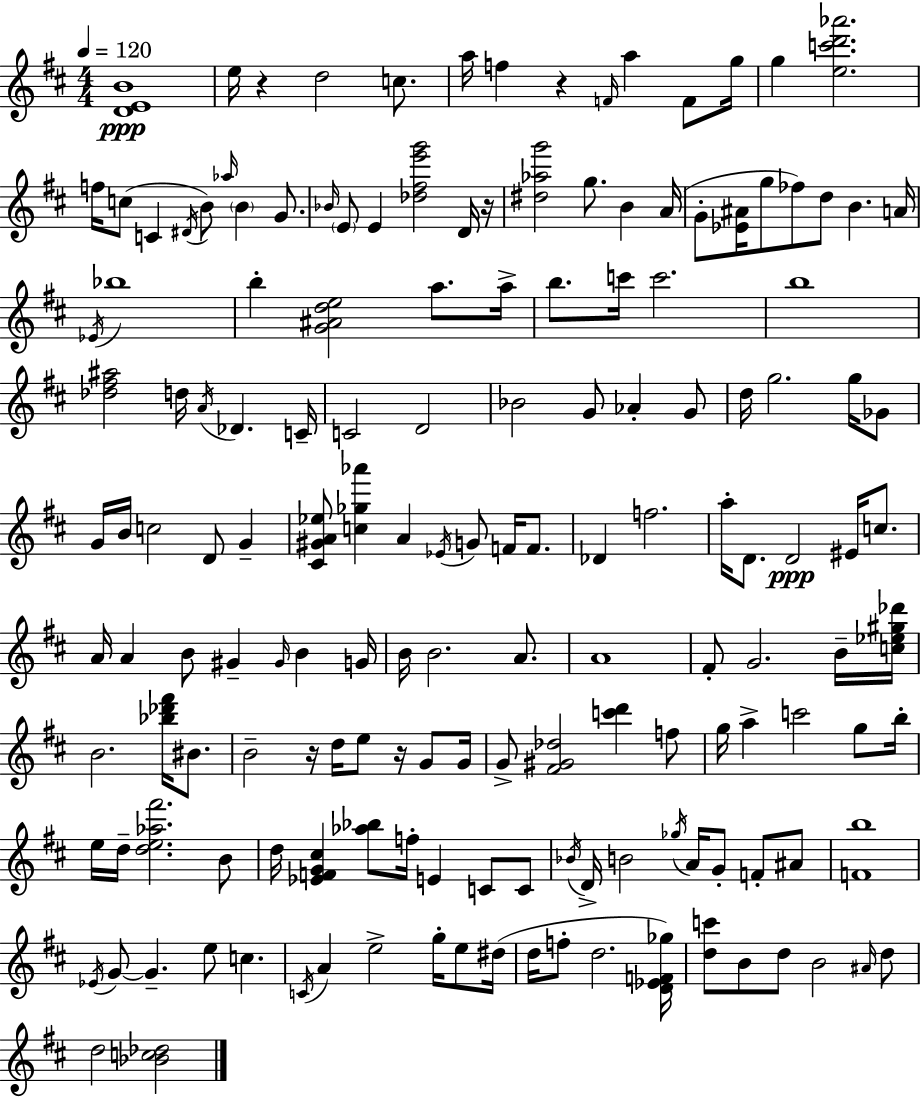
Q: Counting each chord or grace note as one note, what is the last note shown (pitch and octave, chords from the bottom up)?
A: [Bb4,C5,Db5]